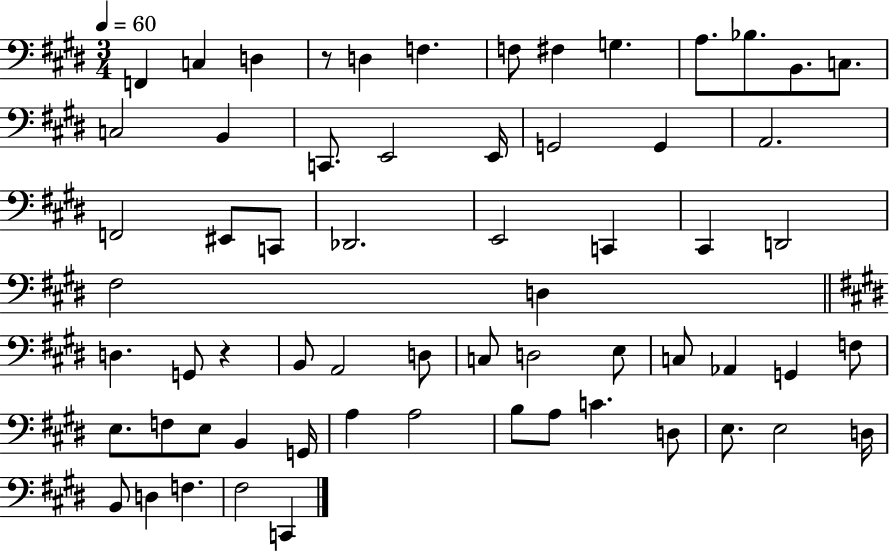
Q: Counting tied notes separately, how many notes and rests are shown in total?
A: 63